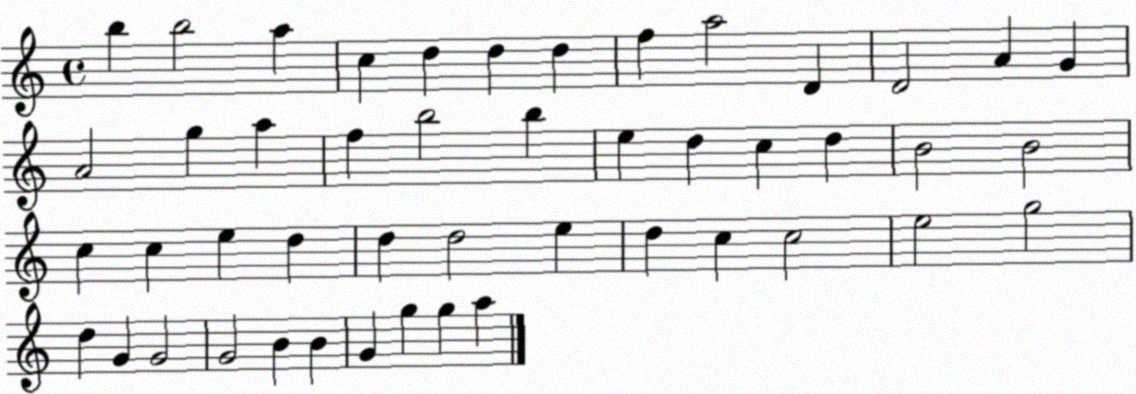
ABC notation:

X:1
T:
M:C
L:1/8
K:C
b2 b4 a2 | c2 d2 d2 d2 | f2 a4 D2 | D4 A2 G2 |
A4 g2 a2 | f2 b4 b2 | e2 d2 c2 d2 | B4 B4 |
c2 c2 e2 d2 | d2 d4 e2 | d2 c2 c4 | e4 g4 |
d2 G2 G4 | G4 B2 B2 | G2 g2 g2 a2 |]